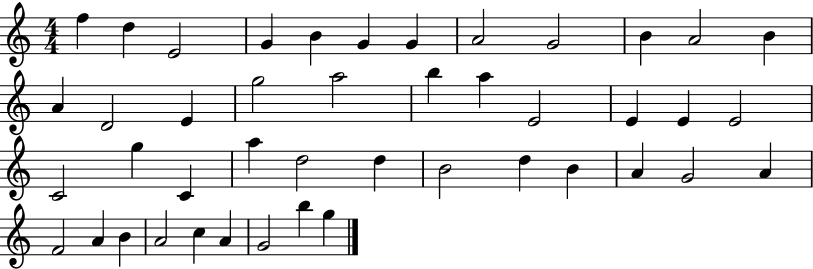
F5/q D5/q E4/h G4/q B4/q G4/q G4/q A4/h G4/h B4/q A4/h B4/q A4/q D4/h E4/q G5/h A5/h B5/q A5/q E4/h E4/q E4/q E4/h C4/h G5/q C4/q A5/q D5/h D5/q B4/h D5/q B4/q A4/q G4/h A4/q F4/h A4/q B4/q A4/h C5/q A4/q G4/h B5/q G5/q